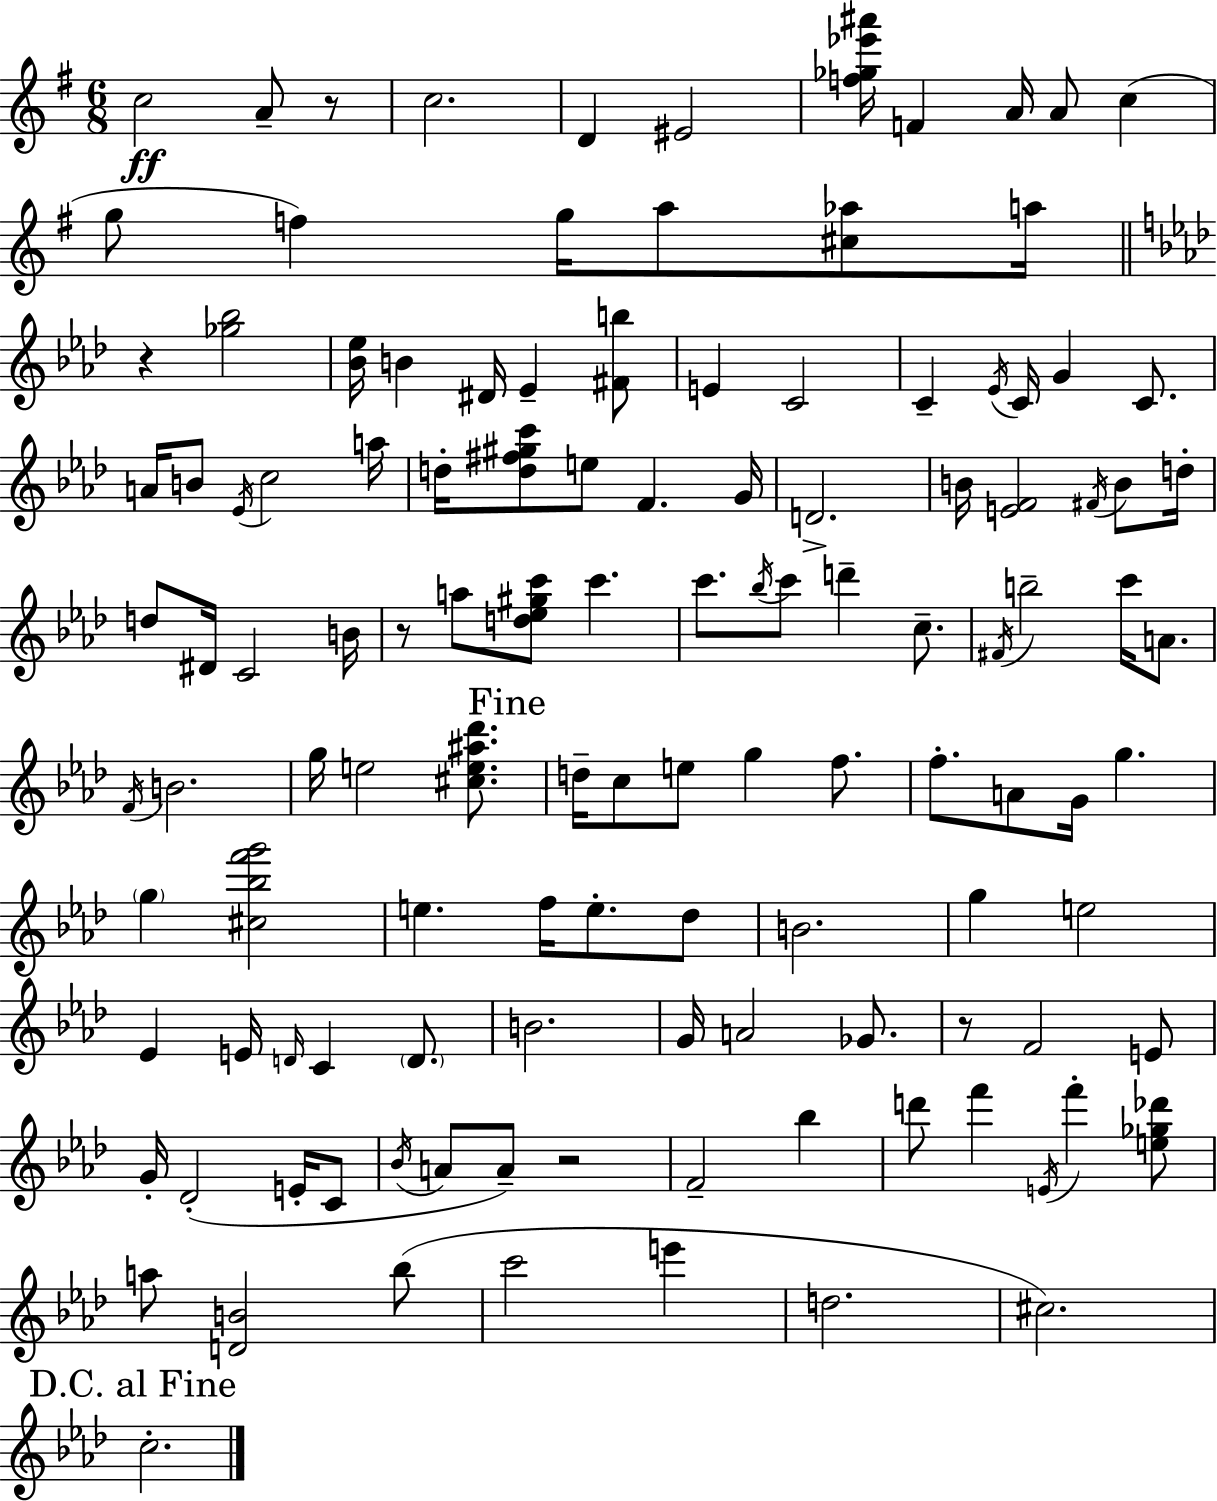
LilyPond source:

{
  \clef treble
  \numericTimeSignature
  \time 6/8
  \key e \minor
  c''2\ff a'8-- r8 | c''2. | d'4 eis'2 | <f'' ges'' ees''' ais'''>16 f'4 a'16 a'8 c''4( | \break g''8 f''4) g''16 a''8 <cis'' aes''>8 a''16 | \bar "||" \break \key f \minor r4 <ges'' bes''>2 | <bes' ees''>16 b'4 dis'16 ees'4-- <fis' b''>8 | e'4 c'2 | c'4-- \acciaccatura { ees'16 } c'16 g'4 c'8. | \break a'16 b'8 \acciaccatura { ees'16 } c''2 a''16 | d''16-. <d'' fis'' gis'' c'''>8 e''8 f'4. g'16 | d'2.-> | b'16 <e' f'>2 \acciaccatura { fis'16 } b'8 d''16-. | \break d''8 dis'16 c'2 b'16 | r8 a''8 <d'' ees'' gis'' c'''>8 c'''4. | c'''8. \acciaccatura { bes''16 } c'''8 d'''4-- c''8.-- | \acciaccatura { fis'16 } b''2-- c'''16 a'8. | \break \acciaccatura { f'16 } b'2. | g''16 e''2 <cis'' e'' ais'' des'''>8. | \once \override Score.RehearsalMark.break-visibility = #begin-of-line-invisible \once \override Score.RehearsalMark.self-alignment-X = #RIGHT \mark "Fine" d''16-- c''8 e''8 g''4 f''8. | f''8.-. a'8 g'16 g''4. | \break \parenthesize g''4 <cis'' bes'' f''' g'''>2 | e''4. f''16 e''8.-. des''8 | b'2. | g''4 e''2 | \break ees'4 e'16 \grace { d'16 } c'4 \parenthesize d'8. | b'2. | g'16 a'2 ges'8. | r8 f'2 e'8 | \break g'16-. des'2-.( e'16-. c'8 | \acciaccatura { bes'16 } a'8 a'8--) r2 | f'2-- bes''4 | d'''8 f'''4 \acciaccatura { e'16 } f'''4-. <e'' ges'' des'''>8 | \break a''8 <d' b'>2 bes''8( | c'''2 e'''4 | d''2. | cis''2.) | \break c''2.-. | \once \override Score.RehearsalMark.break-visibility = #begin-of-line-invisible \once \override Score.RehearsalMark.self-alignment-X = #RIGHT \mark "D.C. al Fine" \bar "|."
}